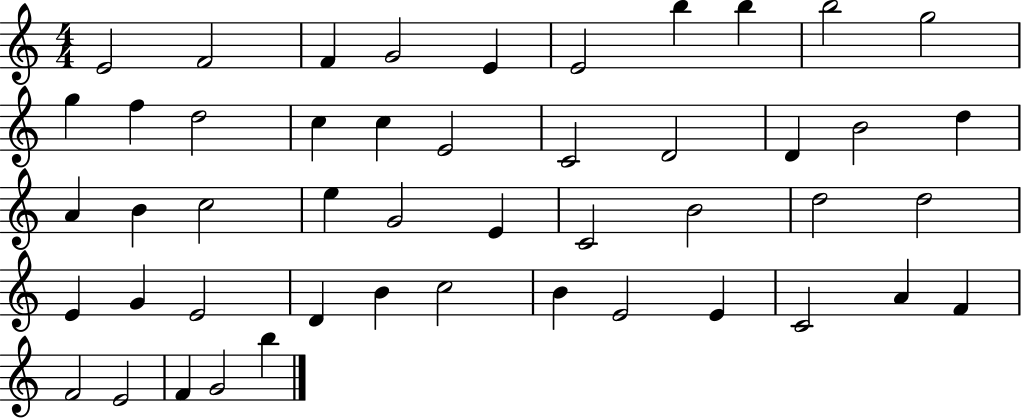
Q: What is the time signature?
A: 4/4